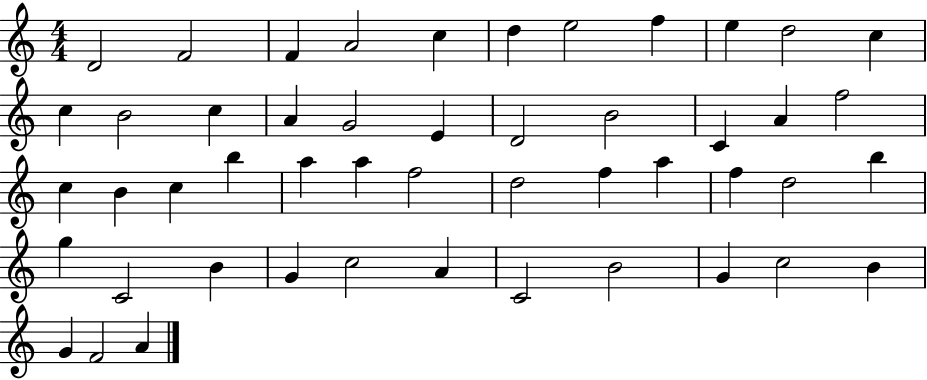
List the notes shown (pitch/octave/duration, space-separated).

D4/h F4/h F4/q A4/h C5/q D5/q E5/h F5/q E5/q D5/h C5/q C5/q B4/h C5/q A4/q G4/h E4/q D4/h B4/h C4/q A4/q F5/h C5/q B4/q C5/q B5/q A5/q A5/q F5/h D5/h F5/q A5/q F5/q D5/h B5/q G5/q C4/h B4/q G4/q C5/h A4/q C4/h B4/h G4/q C5/h B4/q G4/q F4/h A4/q